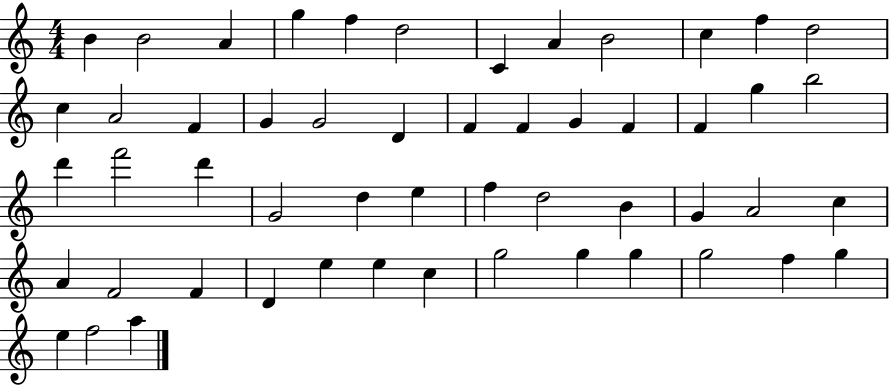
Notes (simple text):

B4/q B4/h A4/q G5/q F5/q D5/h C4/q A4/q B4/h C5/q F5/q D5/h C5/q A4/h F4/q G4/q G4/h D4/q F4/q F4/q G4/q F4/q F4/q G5/q B5/h D6/q F6/h D6/q G4/h D5/q E5/q F5/q D5/h B4/q G4/q A4/h C5/q A4/q F4/h F4/q D4/q E5/q E5/q C5/q G5/h G5/q G5/q G5/h F5/q G5/q E5/q F5/h A5/q